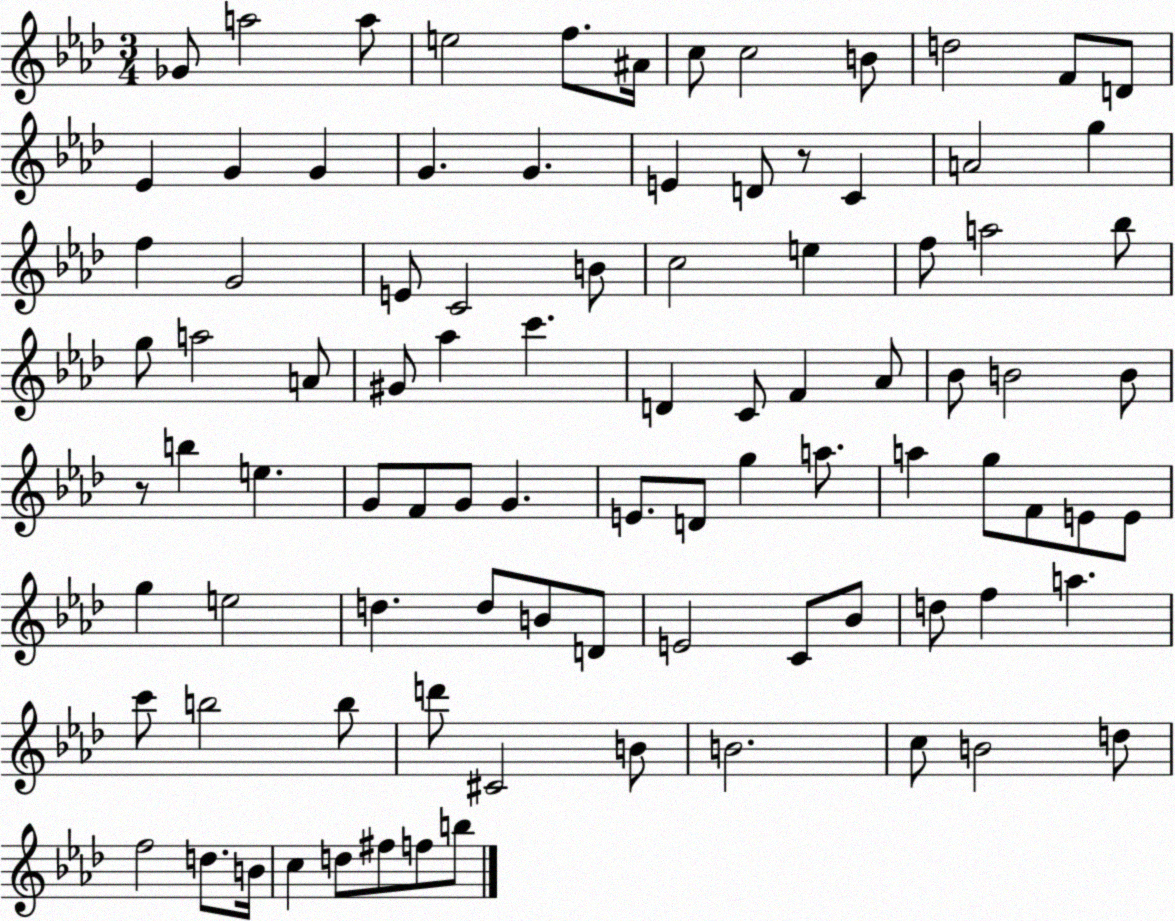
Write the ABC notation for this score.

X:1
T:
M:3/4
L:1/8
K:Ab
_G =a4 =a | =e4 f3/2 ^A/2 | c c4 =B | =d4 F =D |
E2 G2 G2 | G3 G3 | =E2 =D z C2 | =A4 g2 |
f2 G4 | =E C4 =B | c4 =e2 | f =a4 b |
g =a4 =A | ^G a2 c'3 | =D2 C F2 A | B =B4 =B |
z =b2 =e3 | G F G G3 | =E3/2 =D g2 =a3/2 | =a2 g F =E =E |
g2 =e4 | =d3 =d =B =D | =E4 C B | =d f2 =a3 |
c' =b4 =b | =d' ^C4 =B | =B6 | c =B4 =d |
f4 =d3/2 =B/2 | c2 =d ^f =f =b |]